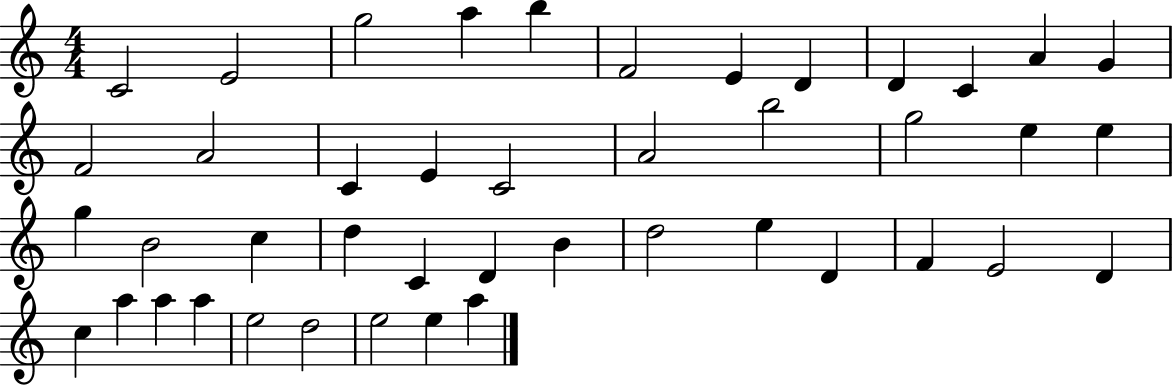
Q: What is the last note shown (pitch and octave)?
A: A5